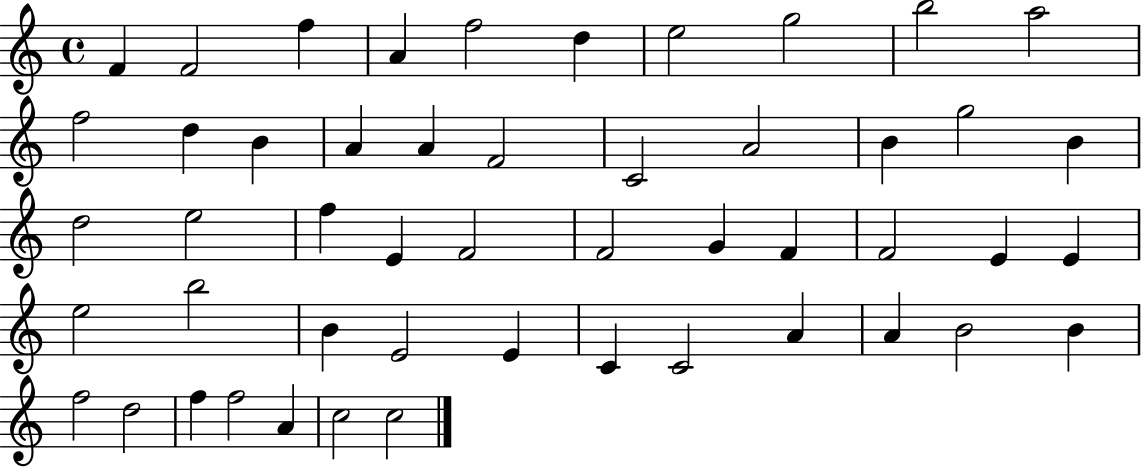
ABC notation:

X:1
T:
M:C
L:1/8
K:C
F2 F4 f2 | A2 f4 d2 | e4 g4 | b4 a4 |
f4 d2 B2 | A2 A2 F4 | C4 A4 | B2 g4 B2 |
d4 e4 | f2 E2 F4 | F4 G2 F2 | F4 E2 E2 |
e4 b4 | B2 E4 E2 | C2 C4 A2 | A2 B4 B2 |
f4 d4 | f2 f4 A2 | c4 c4 |]